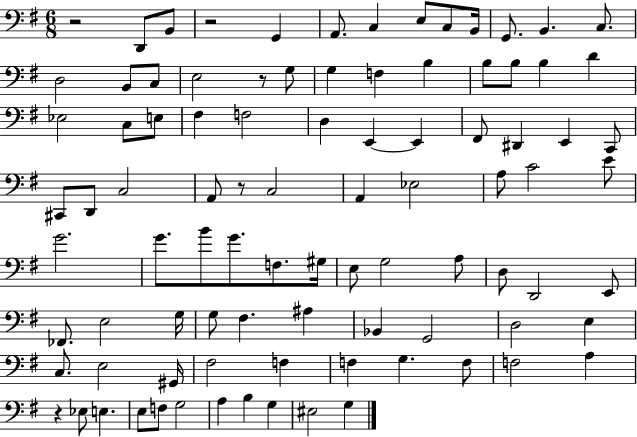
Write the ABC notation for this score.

X:1
T:
M:6/8
L:1/8
K:G clef=bass
z4 D,, B,, | z4 G,,2 | A,,3/2 C,2 E, C, B,,/2 | G,,3/2 B,,3 C,3/2 |
D,4 B,, C, | E,4 z G, | G,2 =F,2 B,2 | B, B, B,2 D2 |
_E,4 C, =E, | F,2 =F,4 | D,2 E,,2- E,,2 | F,, ^D,,2 E,,2 C,, |
^C,, D,, =C,4 | A,, z C,4 | A,,2 _E,4 | A, C4 E |
G6 | G3/2 B G3/2 =F,3/2 ^G,/2 | E, G,4 A, | D, D,,4 E,, |
_F,,3/2 E,4 G,/2 | G, F,3 ^A,2 | _B,,2 G,,4 | D,4 E,2 |
C,3/2 E,4 ^G,,/2 | F,4 =F,2 | =F,2 G,3 =F, | =F,4 A,2 |
z2 _E, =E,3 | E, =F, G,4 | A,2 B,2 G,2 | ^E,4 G,2 |]